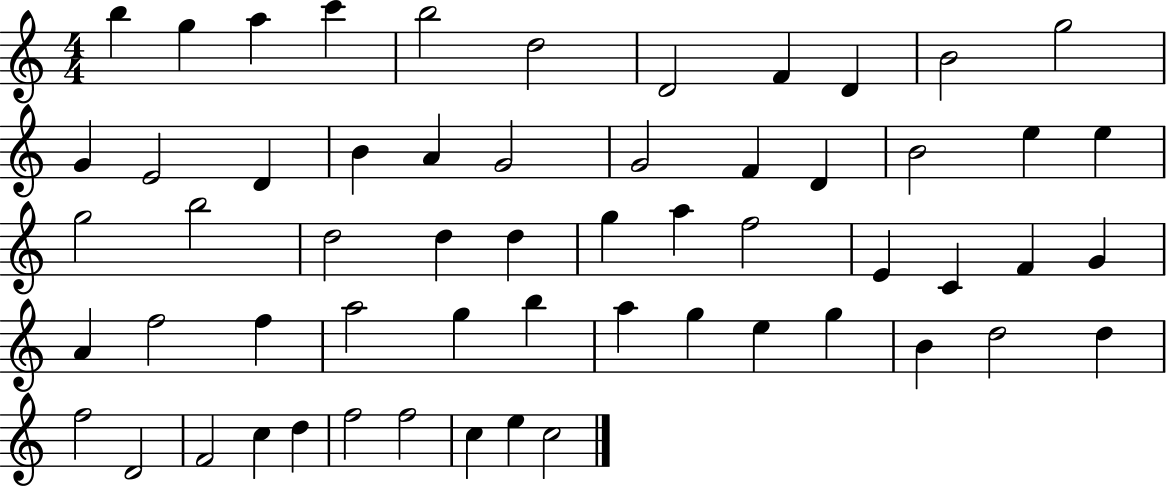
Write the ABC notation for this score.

X:1
T:
M:4/4
L:1/8
K:C
b2 g2 a2 c'2 | b4 d4 | D4 F2 D2 | B4 g4 |
G2 E4 D2 | B2 A2 G4 | G4 F2 D2 | B4 e2 e2 |
g4 b4 | d4 d2 d2 | g2 a2 f4 | E2 C2 F2 G2 |
A2 f4 f2 | a4 g2 b2 | a2 g2 e2 g2 | B2 d4 d2 |
f4 D4 | F4 c2 d2 | f4 f4 | c2 e2 c4 |]